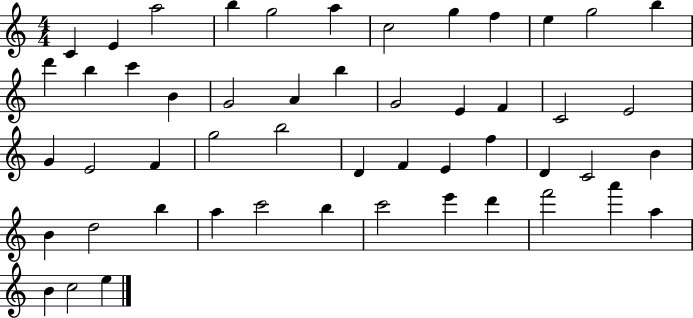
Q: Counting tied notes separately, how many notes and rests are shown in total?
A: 51